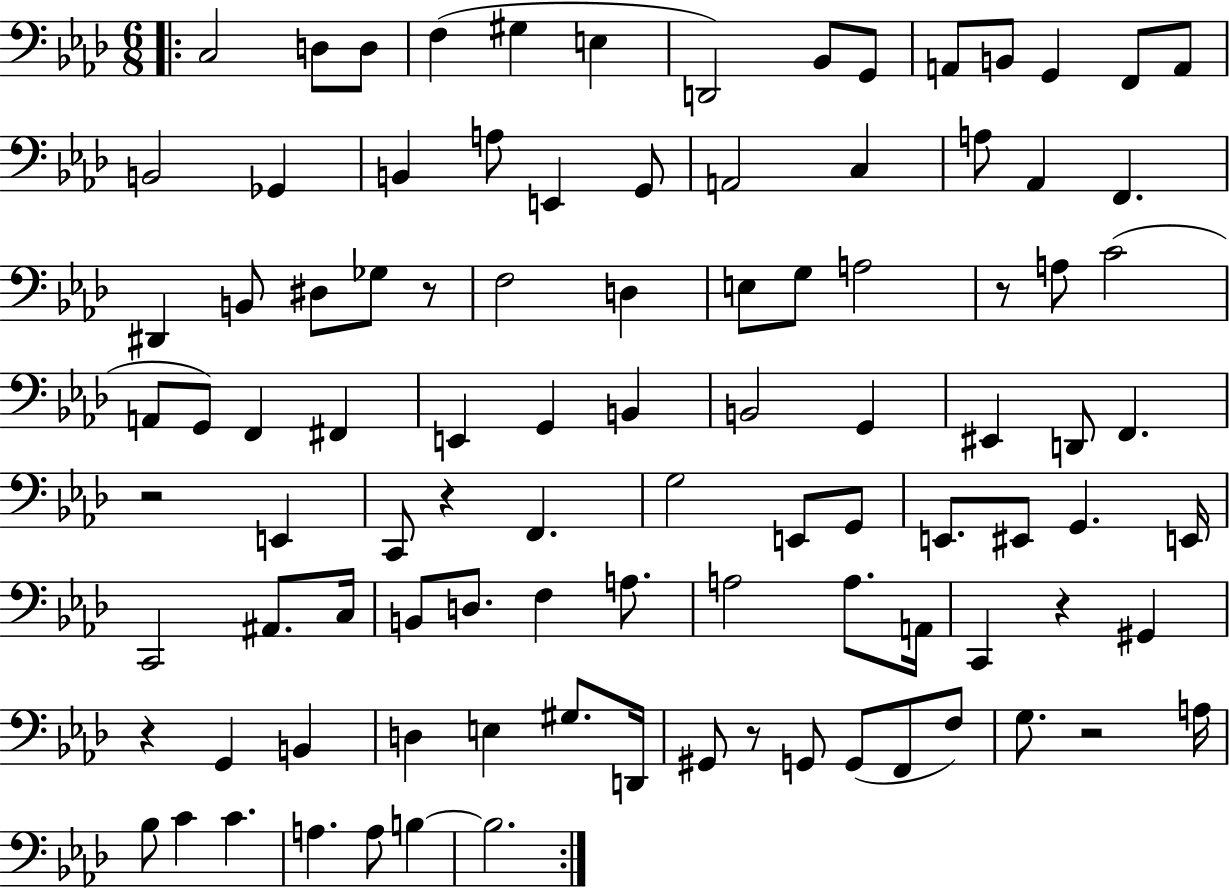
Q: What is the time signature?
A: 6/8